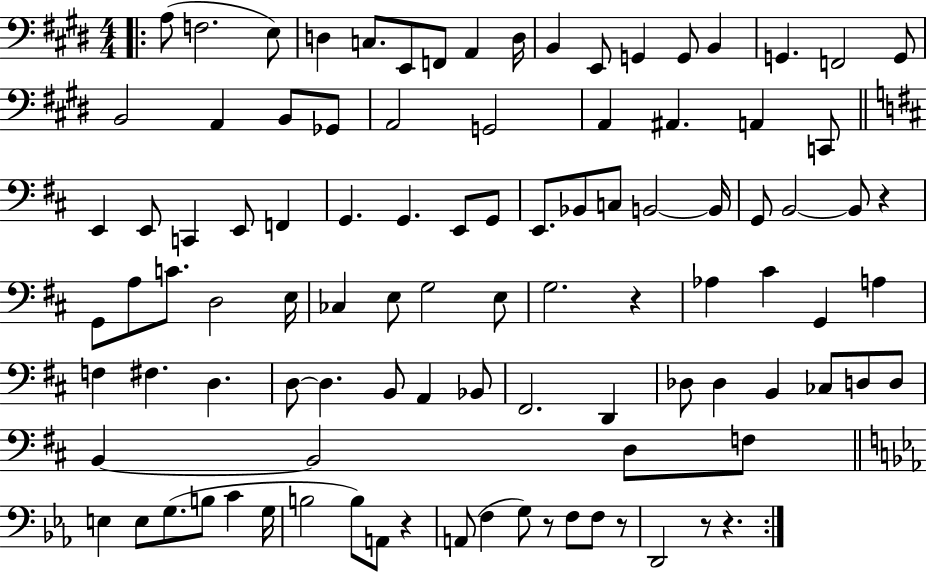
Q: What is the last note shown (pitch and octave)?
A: D2